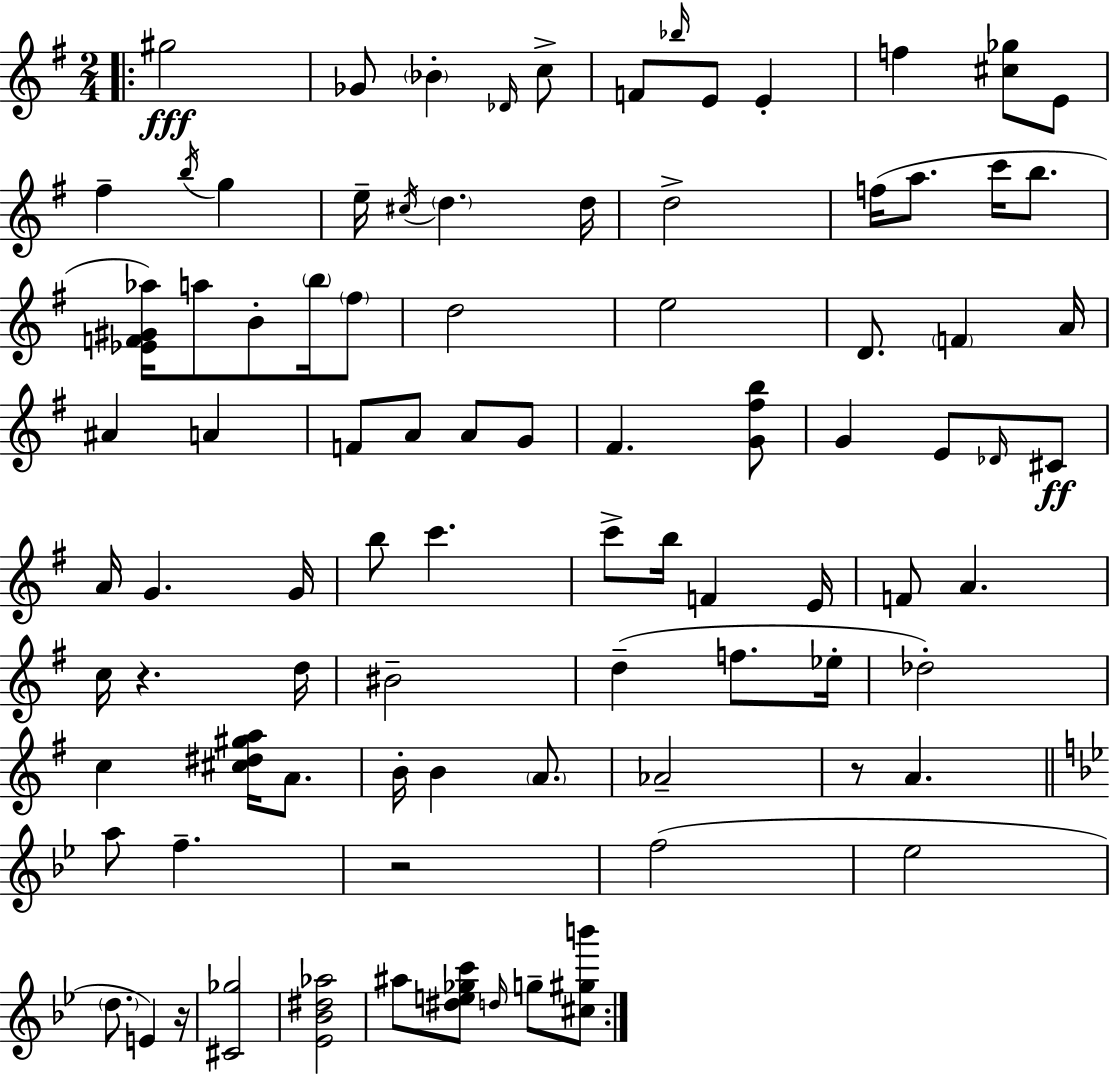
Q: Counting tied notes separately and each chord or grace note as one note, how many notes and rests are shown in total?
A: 89